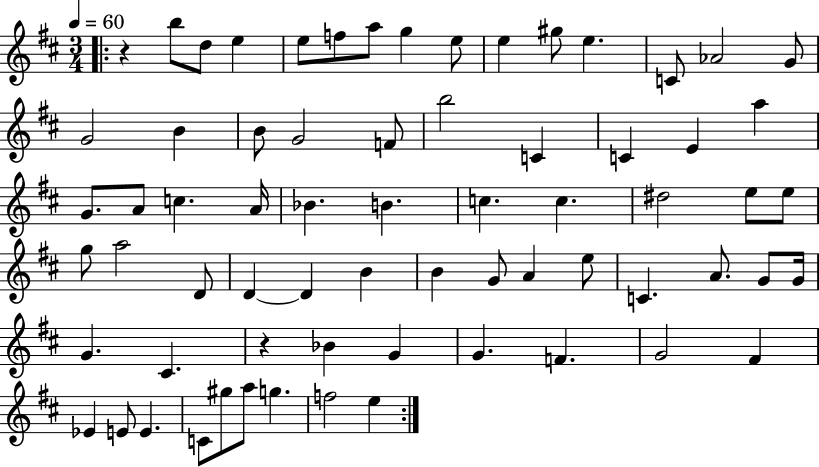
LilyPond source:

{
  \clef treble
  \numericTimeSignature
  \time 3/4
  \key d \major
  \tempo 4 = 60
  \repeat volta 2 { \bar ".|:" r4 b''8 d''8 e''4 | e''8 f''8 a''8 g''4 e''8 | e''4 gis''8 e''4. | c'8 aes'2 g'8 | \break g'2 b'4 | b'8 g'2 f'8 | b''2 c'4 | c'4 e'4 a''4 | \break g'8. a'8 c''4. a'16 | bes'4. b'4. | c''4. c''4. | dis''2 e''8 e''8 | \break g''8 a''2 d'8 | d'4~ d'4 b'4 | b'4 g'8 a'4 e''8 | c'4. a'8. g'8 g'16 | \break g'4. cis'4. | r4 bes'4 g'4 | g'4. f'4. | g'2 fis'4 | \break ees'4 e'8 e'4. | c'8 gis''8 a''8 g''4. | f''2 e''4 | }
}